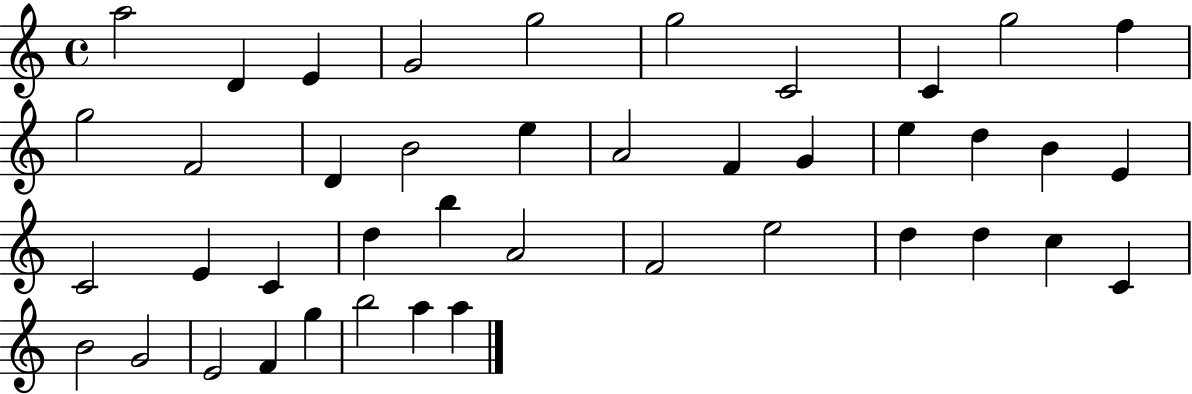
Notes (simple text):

A5/h D4/q E4/q G4/h G5/h G5/h C4/h C4/q G5/h F5/q G5/h F4/h D4/q B4/h E5/q A4/h F4/q G4/q E5/q D5/q B4/q E4/q C4/h E4/q C4/q D5/q B5/q A4/h F4/h E5/h D5/q D5/q C5/q C4/q B4/h G4/h E4/h F4/q G5/q B5/h A5/q A5/q